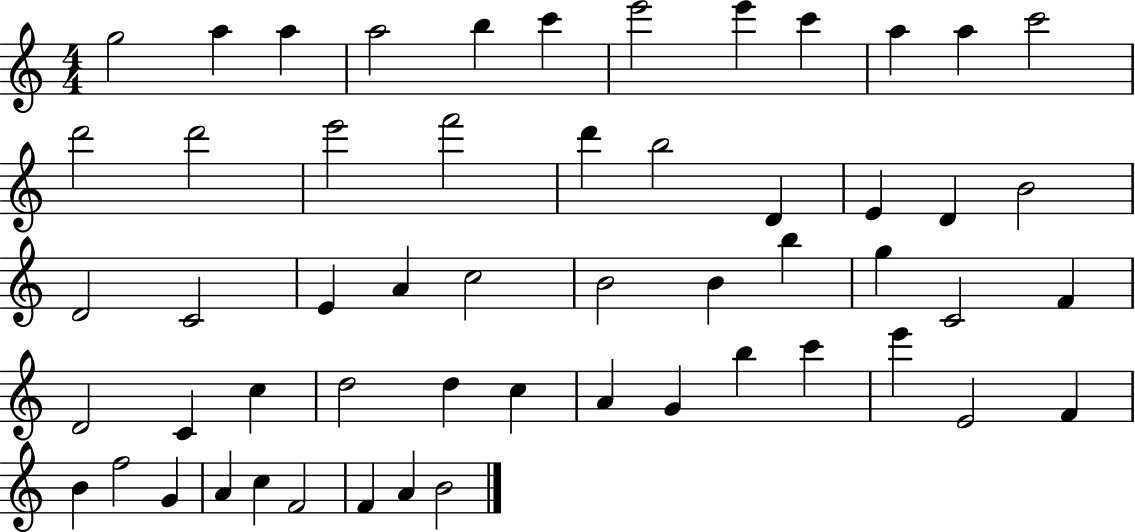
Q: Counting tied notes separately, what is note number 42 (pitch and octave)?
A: B5